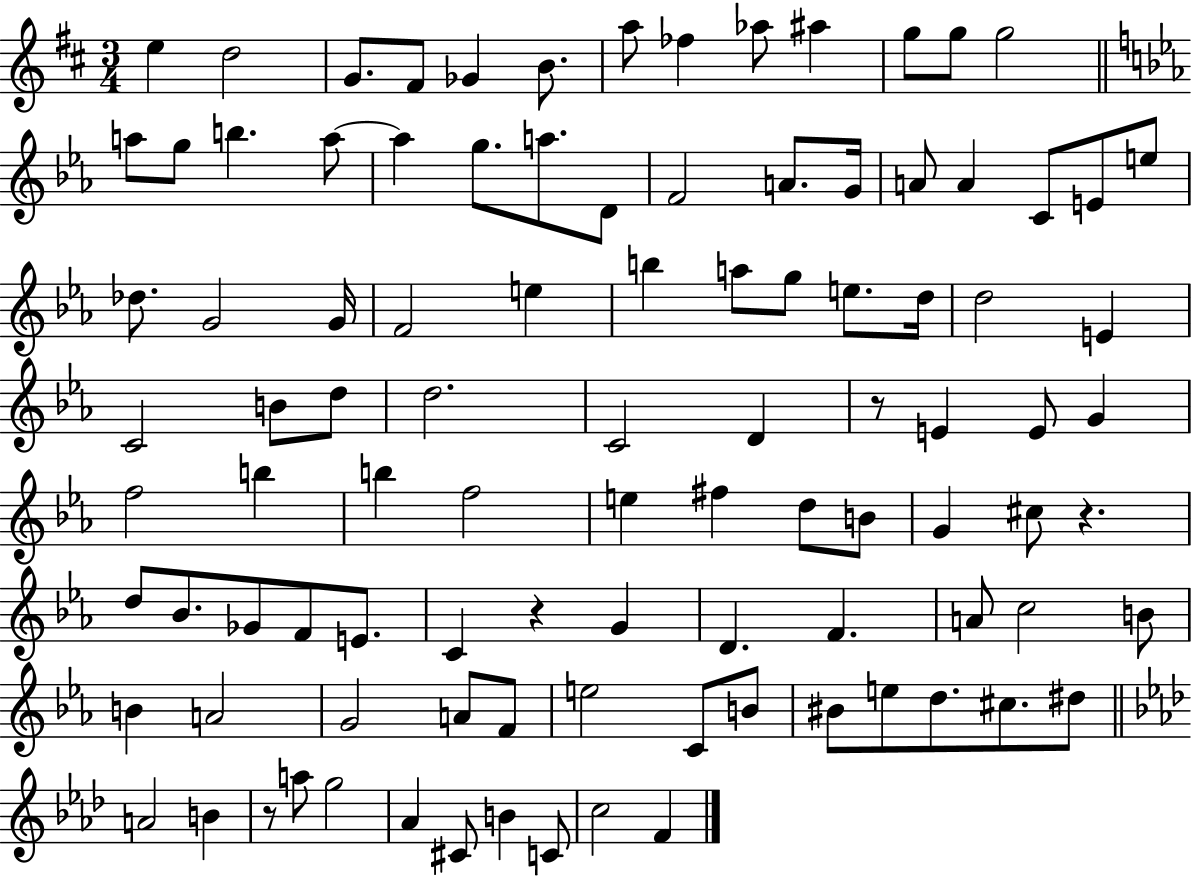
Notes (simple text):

E5/q D5/h G4/e. F#4/e Gb4/q B4/e. A5/e Fb5/q Ab5/e A#5/q G5/e G5/e G5/h A5/e G5/e B5/q. A5/e A5/q G5/e. A5/e. D4/e F4/h A4/e. G4/s A4/e A4/q C4/e E4/e E5/e Db5/e. G4/h G4/s F4/h E5/q B5/q A5/e G5/e E5/e. D5/s D5/h E4/q C4/h B4/e D5/e D5/h. C4/h D4/q R/e E4/q E4/e G4/q F5/h B5/q B5/q F5/h E5/q F#5/q D5/e B4/e G4/q C#5/e R/q. D5/e Bb4/e. Gb4/e F4/e E4/e. C4/q R/q G4/q D4/q. F4/q. A4/e C5/h B4/e B4/q A4/h G4/h A4/e F4/e E5/h C4/e B4/e B#4/e E5/e D5/e. C#5/e. D#5/e A4/h B4/q R/e A5/e G5/h Ab4/q C#4/e B4/q C4/e C5/h F4/q